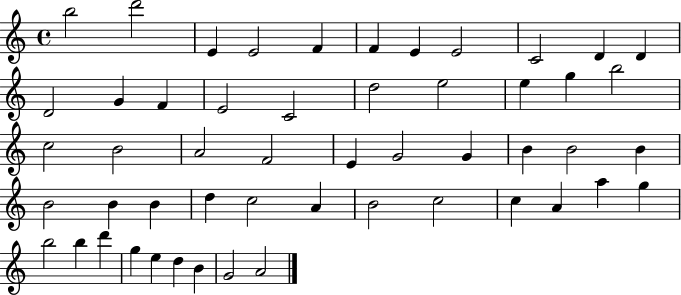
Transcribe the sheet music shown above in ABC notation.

X:1
T:
M:C
L:1/8
K:C
b4 d'4 | E2 E4 F2 | F2 E2 E4 | C4 D2 D2 |
D4 G2 F2 | E4 C4 | d4 e4 | e2 g2 b4 |
c4 B4 | A4 F4 | E2 G4 G2 | B2 B4 B2 |
B4 B2 B2 | d2 c4 A2 | B4 c4 | c2 A2 a2 g2 |
b4 b2 d'2 | g2 e2 d2 B2 | G4 A4 |]